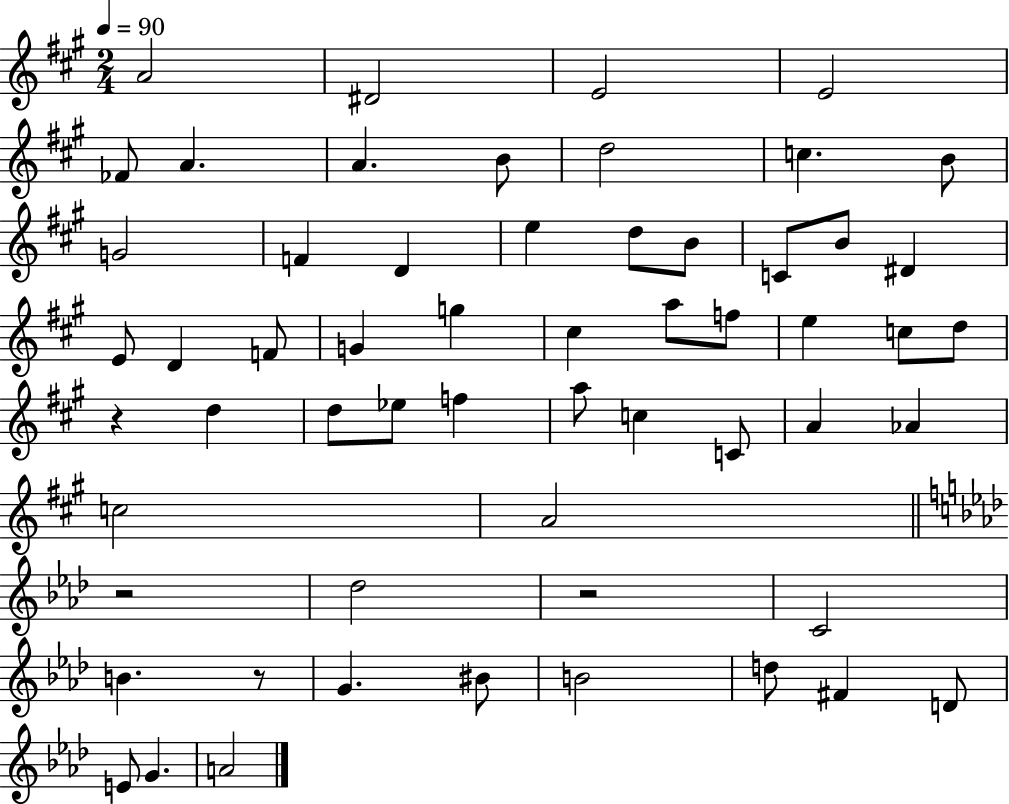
{
  \clef treble
  \numericTimeSignature
  \time 2/4
  \key a \major
  \tempo 4 = 90
  a'2 | dis'2 | e'2 | e'2 | \break fes'8 a'4. | a'4. b'8 | d''2 | c''4. b'8 | \break g'2 | f'4 d'4 | e''4 d''8 b'8 | c'8 b'8 dis'4 | \break e'8 d'4 f'8 | g'4 g''4 | cis''4 a''8 f''8 | e''4 c''8 d''8 | \break r4 d''4 | d''8 ees''8 f''4 | a''8 c''4 c'8 | a'4 aes'4 | \break c''2 | a'2 | \bar "||" \break \key aes \major r2 | des''2 | r2 | c'2 | \break b'4. r8 | g'4. bis'8 | b'2 | d''8 fis'4 d'8 | \break e'8 g'4. | a'2 | \bar "|."
}